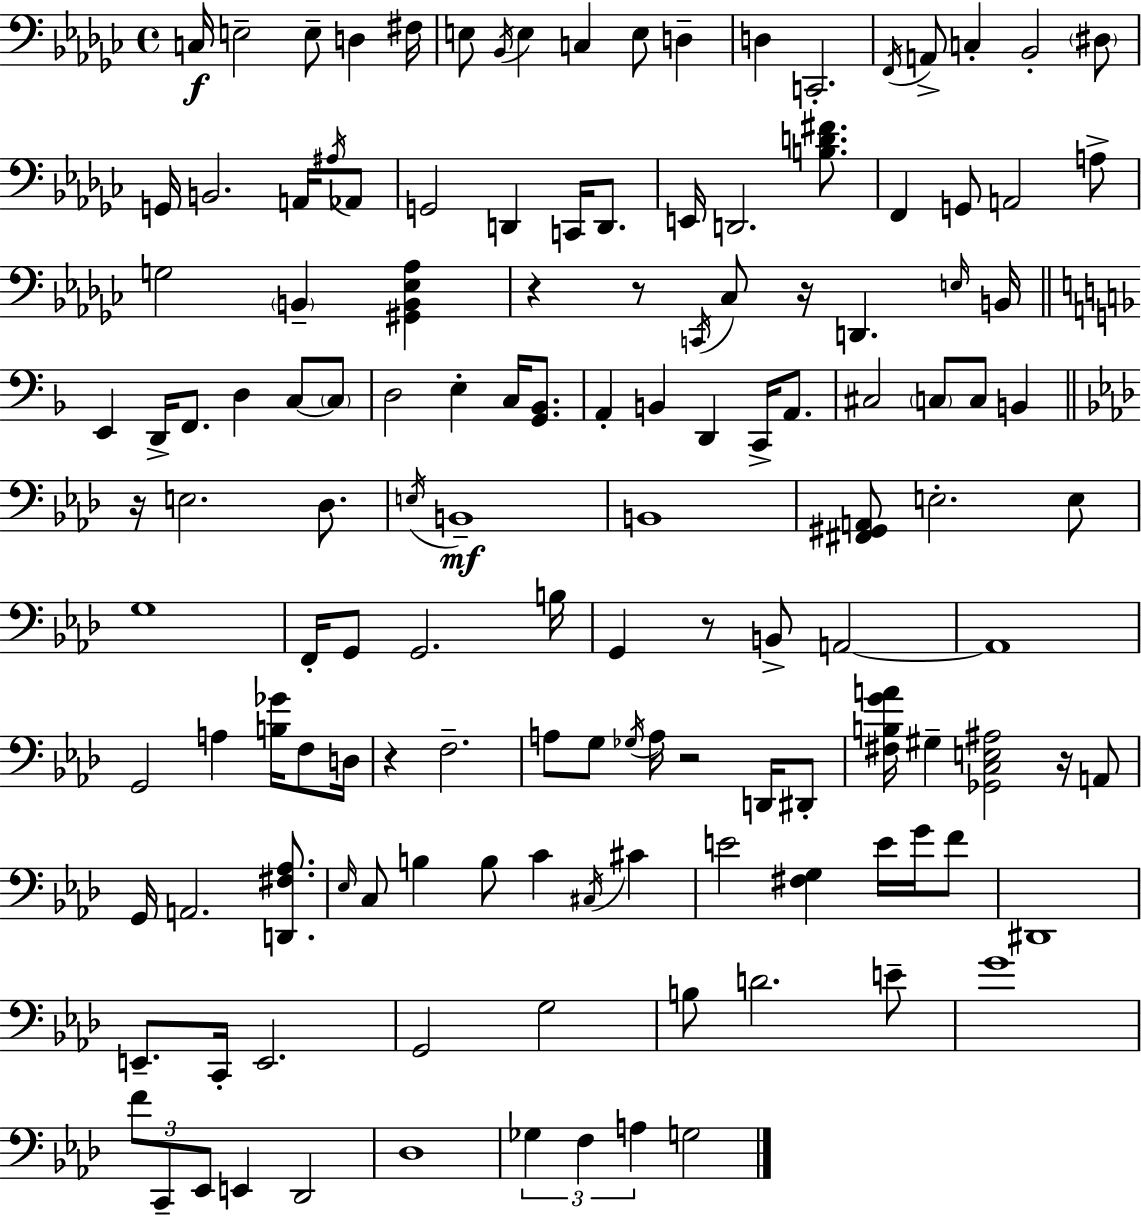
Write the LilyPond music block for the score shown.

{
  \clef bass
  \time 4/4
  \defaultTimeSignature
  \key ees \minor
  c16\f e2-- e8-- d4 fis16 | e8 \acciaccatura { bes,16 } e4 c4 e8 d4-- | d4 c,2.-. | \acciaccatura { f,16 } a,8-> c4-. bes,2-. \parenthesize dis8 | \break g,16 b,2. a,16 \acciaccatura { ais16 } aes,8 | g,2 d,4 c,16 d,8. | e,16 d,2. <b d' fis'>8. | f,4 g,8 a,2 a8-> | \break g2 \parenthesize b,4-- <gis, b, ees aes>4 | r4 r8 \acciaccatura { c,16 } ces8 r16 d,4. \grace { e16 } b,16 | \bar "||" \break \key f \major e,4 d,16-> f,8. d4 c8~ \parenthesize c8 | d2 e4-. c16 <g, bes,>8. | a,4-. b,4 d,4 c,16-> a,8. | cis2 \parenthesize c8 c8 b,4 | \break \bar "||" \break \key f \minor r16 e2. des8. | \acciaccatura { e16 } b,1--\mf | b,1 | <fis, gis, a,>8 e2.-. e8 | \break g1 | f,16-. g,8 g,2. b16 | g,4 r8 b,8-> a,2~ | a,1 | \break g,2 a4 <b ges'>16 f8 d16 | r4 f2.-- | a8 g8 \acciaccatura { ges16 } a16 r2 d,16 dis,8-. | <fis b g' a'>16 gis4-- <ges, c e ais>2 r16 a,8 | \break g,16 a,2. <d, fis aes>8. | \grace { ees16 } c8 b4 b8 c'4 \acciaccatura { cis16 } cis'4 | e'2 <fis g>4 e'16 g'16 f'8 | dis,1 | \break e,8.-- c,16-. e,2. | g,2 g2 | b8 d'2. e'8-- | g'1 | \break \tuplet 3/2 { f'8 c,8-- ees,8 } e,4 des,2 | des1 | \tuplet 3/2 { ges4 f4 a4 } g2 | \bar "|."
}